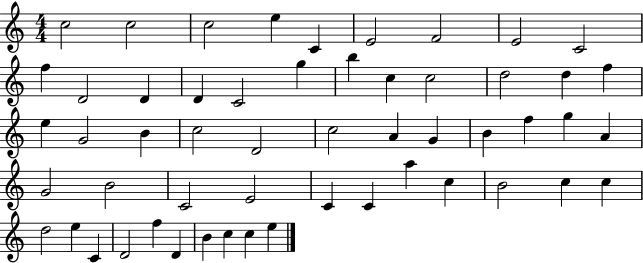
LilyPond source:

{
  \clef treble
  \numericTimeSignature
  \time 4/4
  \key c \major
  c''2 c''2 | c''2 e''4 c'4 | e'2 f'2 | e'2 c'2 | \break f''4 d'2 d'4 | d'4 c'2 g''4 | b''4 c''4 c''2 | d''2 d''4 f''4 | \break e''4 g'2 b'4 | c''2 d'2 | c''2 a'4 g'4 | b'4 f''4 g''4 a'4 | \break g'2 b'2 | c'2 e'2 | c'4 c'4 a''4 c''4 | b'2 c''4 c''4 | \break d''2 e''4 c'4 | d'2 f''4 d'4 | b'4 c''4 c''4 e''4 | \bar "|."
}